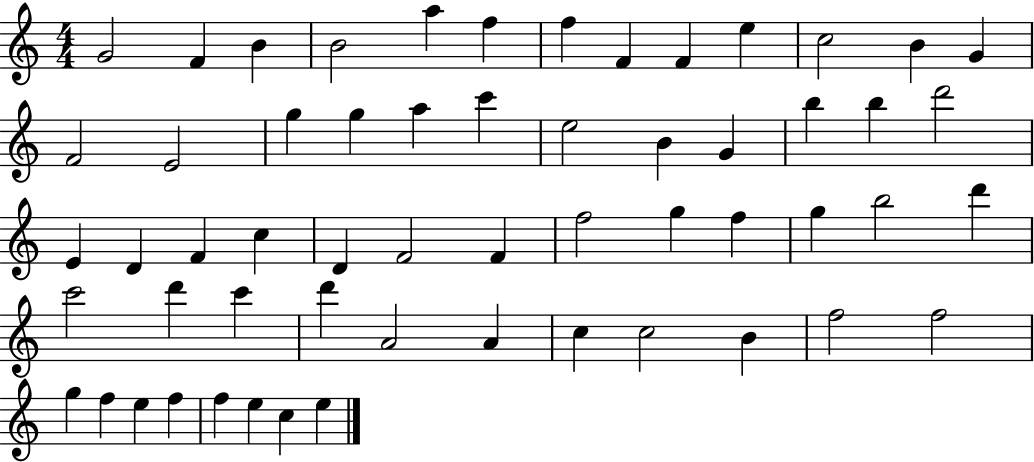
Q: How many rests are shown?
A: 0